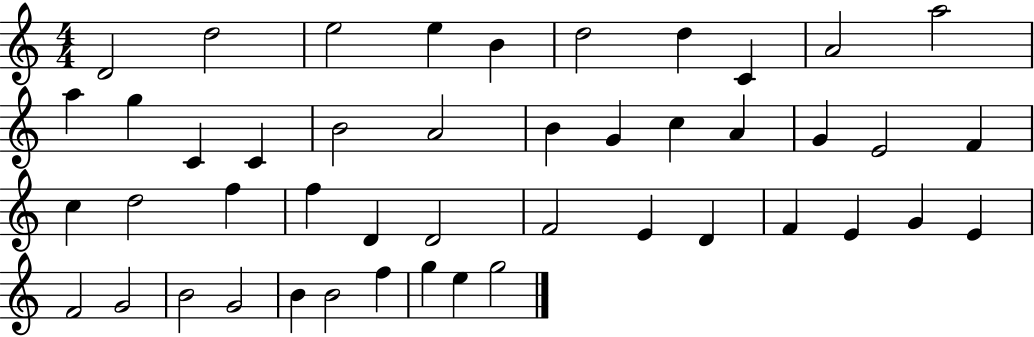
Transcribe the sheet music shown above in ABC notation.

X:1
T:
M:4/4
L:1/8
K:C
D4 d4 | e4 e2 B2 | d4 d2 C2 | A4 a4 |
a2 g2 C2 C2 | B4 A4 | B2 G2 c2 A2 | G2 E4 F2 |
c2 d4 f2 | f2 D2 D4 | F4 E2 D2 | F2 E2 G2 E2 |
F4 G4 | B4 G4 | B2 B4 f2 | g2 e2 g4 |]